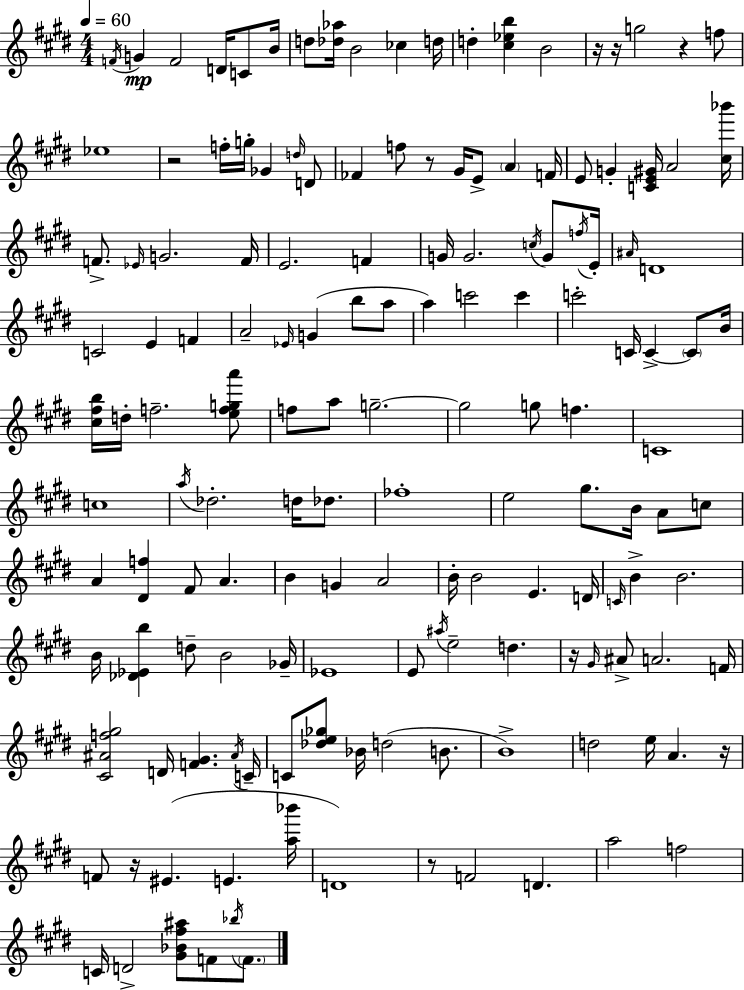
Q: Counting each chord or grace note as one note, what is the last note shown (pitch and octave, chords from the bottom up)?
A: F4